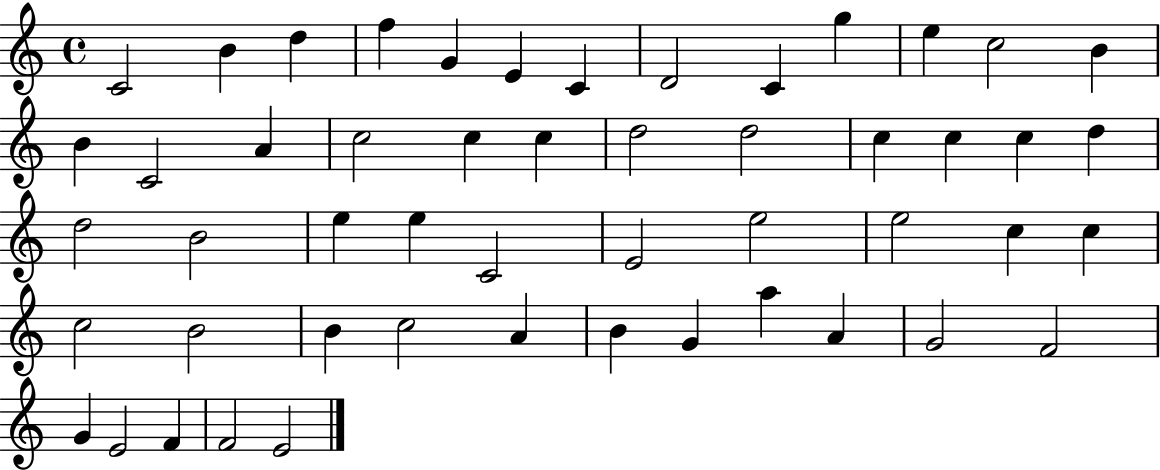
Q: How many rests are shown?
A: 0